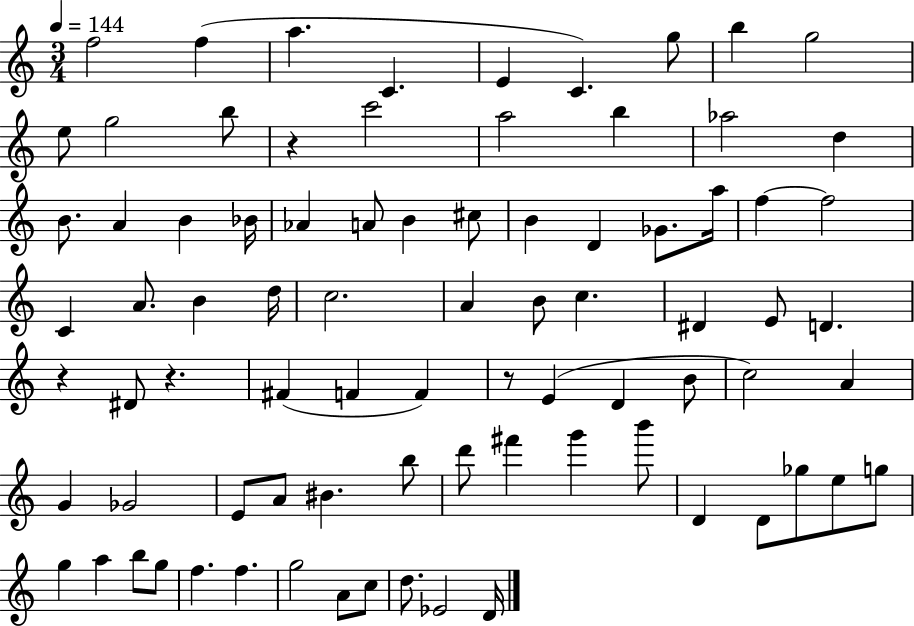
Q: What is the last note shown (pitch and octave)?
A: D4